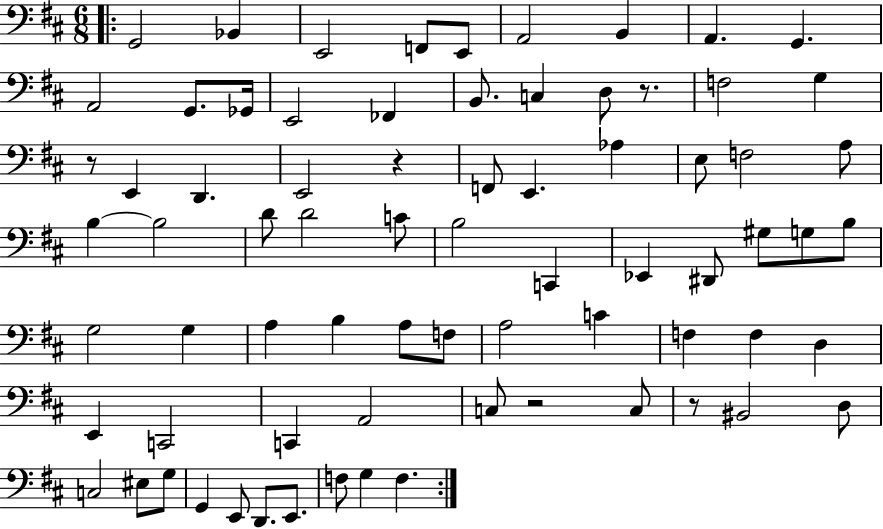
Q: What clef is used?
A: bass